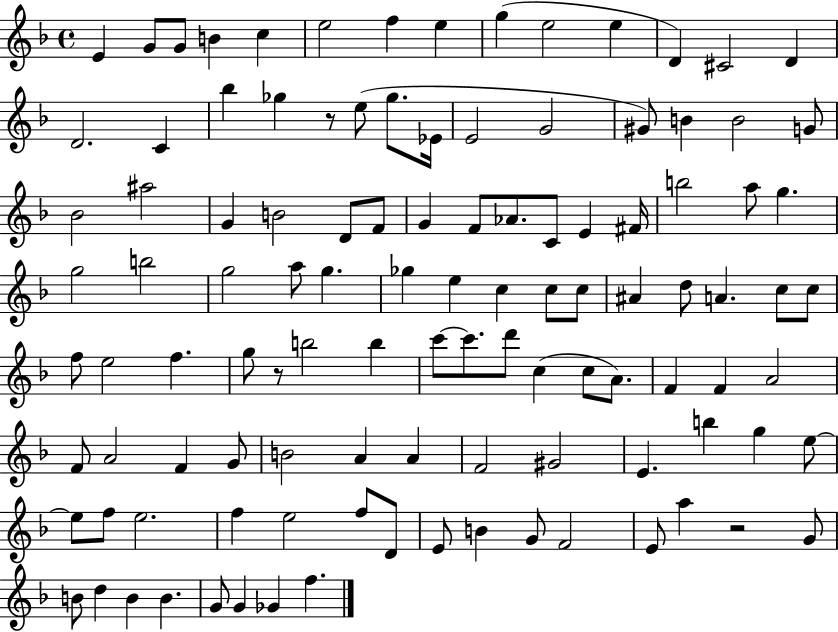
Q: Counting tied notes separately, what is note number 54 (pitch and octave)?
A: D5